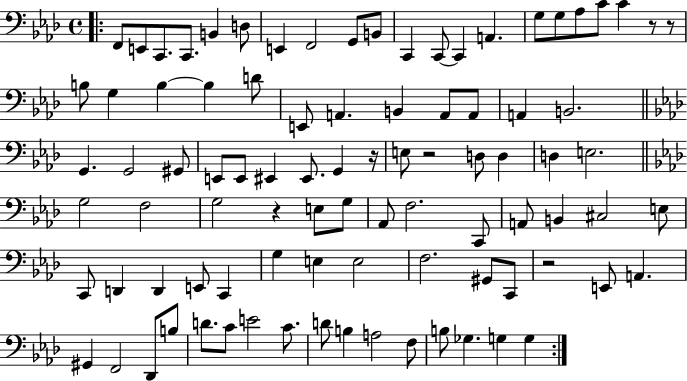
{
  \clef bass
  \time 4/4
  \defaultTimeSignature
  \key aes \major
  \repeat volta 2 { \bar ".|:" f,8 e,8 c,8. c,8. b,4 d8 | e,4 f,2 g,8 b,8 | c,4 c,8~ c,4 a,4. | g8 g8 aes8 c'8 c'4 r8 r8 | \break b8 g4 b4~ b4 d'8 | e,8 a,4. b,4 a,8 a,8 | a,4 b,2. | \bar "||" \break \key aes \major g,4. g,2 gis,8 | e,8 e,8 eis,4 eis,8. g,4 r16 | e8 r2 d8 d4 | d4 e2. | \break \bar "||" \break \key aes \major g2 f2 | g2 r4 e8 g8 | aes,8 f2. c,8 | a,8 b,4 cis2 e8 | \break c,8 d,4 d,4 e,8 c,4 | g4 e4 e2 | f2. gis,8 c,8 | r2 e,8 a,4. | \break gis,4 f,2 des,8 b8 | d'8. c'8 e'2 c'8. | d'8 b4 a2 f8 | b8 ges4. g4 g4 | \break }
}